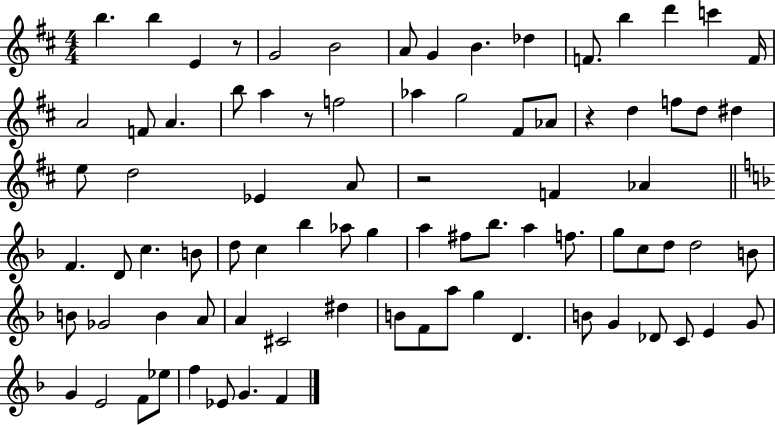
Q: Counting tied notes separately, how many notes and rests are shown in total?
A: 83